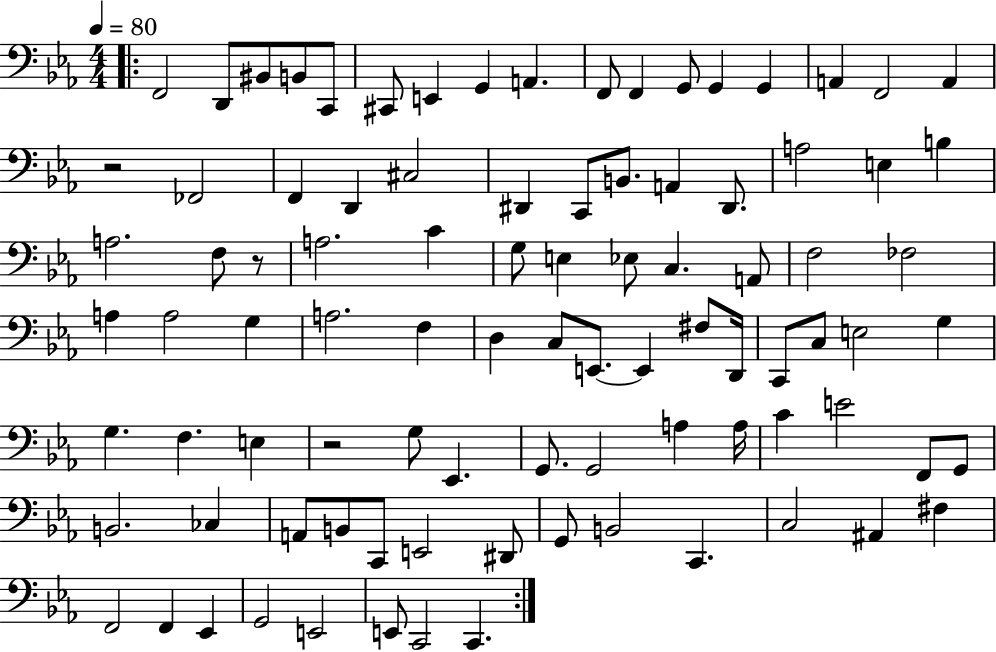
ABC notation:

X:1
T:
M:4/4
L:1/8
Q:1/4=80
K:Eb clef=bass
|: F,,4 D,, ^B,, =B,, C,, | ^C,, =E,,2 G,,2 =A,,3 | F,, F,,2 G,, G,,2 G,,2 | =A,,2 F,,4 =A,,2 |
z4 _F,,4 | F,,2 D,,2 ^C,4 | ^D,,2 C,, =B,,3/2 =A,,2 ^D,,3/2 | =A,4 =E,2 =B,2 |
=A,6 F, z | =A,6 C2 | G, =E,2 _E, C,3 =A,, | F,4 _F,4 |
=A,2 =A,4 G,2 | =A,6 F,2 | D,2 C, =E,,3/2- =E,,2 ^F, D,,/2 | C,, C, =E,4 G,2 |
G,3 F,3 =E,2 | z4 G, E,,3 | G,,3/2 G,,4 =A,2 =A,/2 | C2 =E4 F,, G,, |
=B,,6 _C,2 | =A,, =B,, C,, =E,,4 ^D,, | G,, =B,,4 C,,3 | C,4 ^A,,2 ^F,2 |
F,,4 F,,2 E,,2 | G,,4 =E,,4 | =E,, C,,4 C,,3 :|